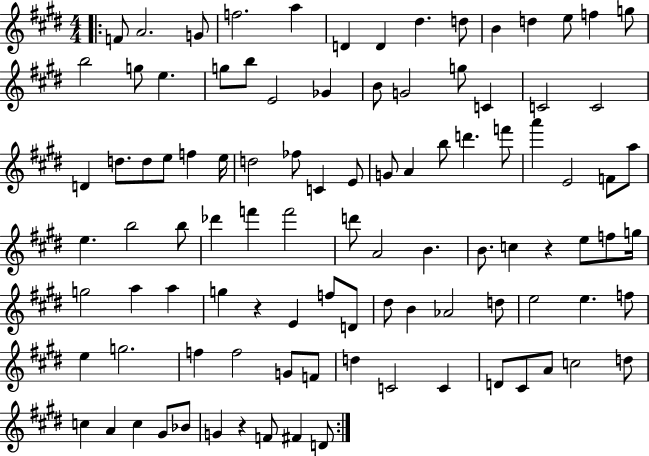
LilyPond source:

{
  \clef treble
  \numericTimeSignature
  \time 4/4
  \key e \major
  \repeat volta 2 { \bar ".|:" f'8 a'2. g'8 | f''2. a''4 | d'4 d'4 dis''4. d''8 | b'4 d''4 e''8 f''4 g''8 | \break b''2 g''8 e''4. | g''8 b''8 e'2 ges'4 | b'8 g'2 g''8 c'4 | c'2 c'2 | \break d'4 d''8. d''8 e''8 f''4 e''16 | d''2 fes''8 c'4 e'8 | g'8 a'4 b''8 d'''4. f'''8 | a'''4 e'2 f'8 a''8 | \break e''4. b''2 b''8 | des'''4 f'''4 f'''2 | d'''8 a'2 b'4. | b'8. c''4 r4 e''8 f''8 g''16 | \break g''2 a''4 a''4 | g''4 r4 e'4 f''8 d'8 | dis''8 b'4 aes'2 d''8 | e''2 e''4. f''8 | \break e''4 g''2. | f''4 f''2 g'8 f'8 | d''4 c'2 c'4 | d'8 cis'8 a'8 c''2 d''8 | \break c''4 a'4 c''4 gis'8 bes'8 | g'4 r4 f'8 fis'4 d'8 | }
}